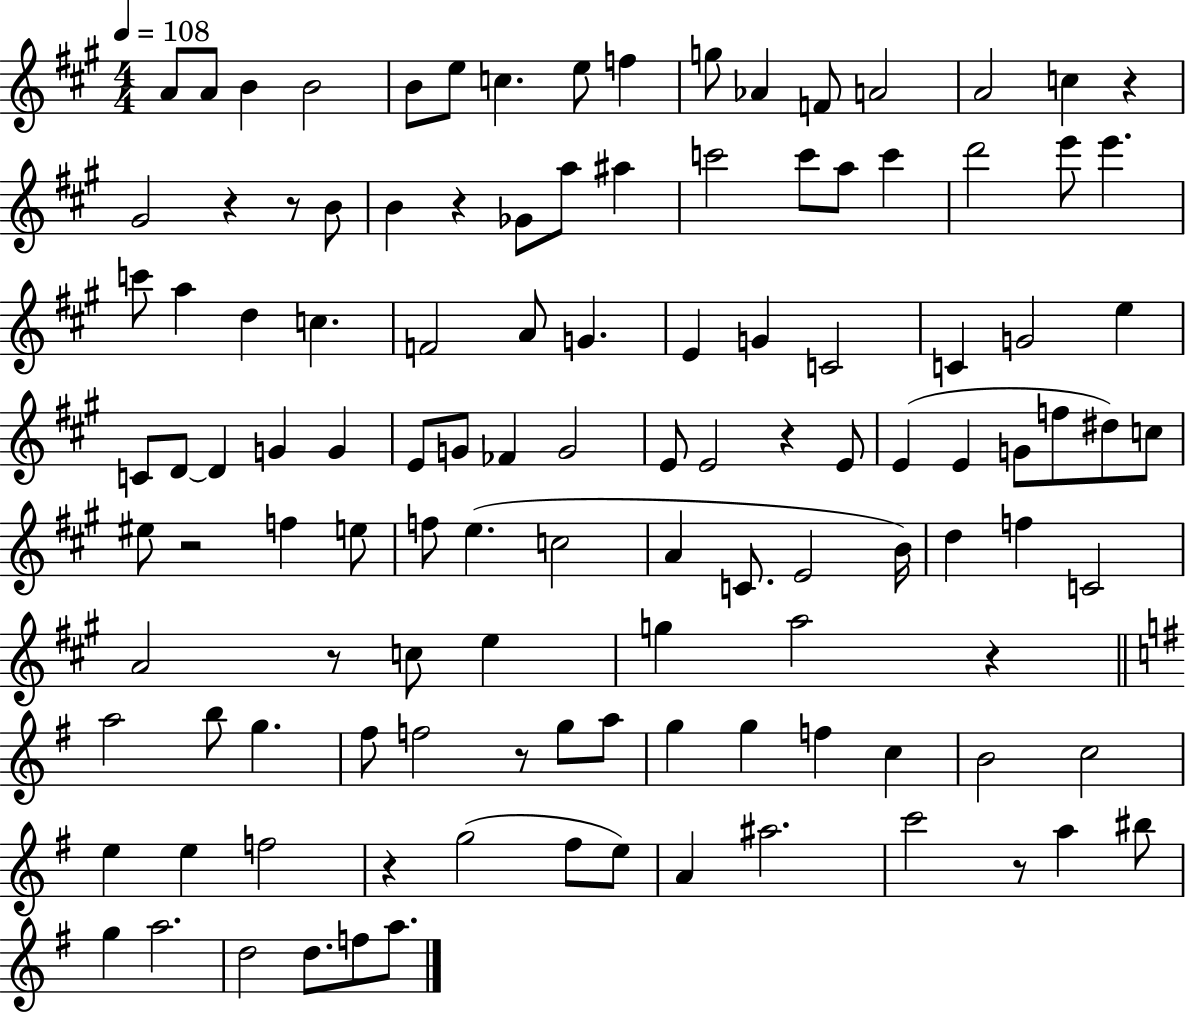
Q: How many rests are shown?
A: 11